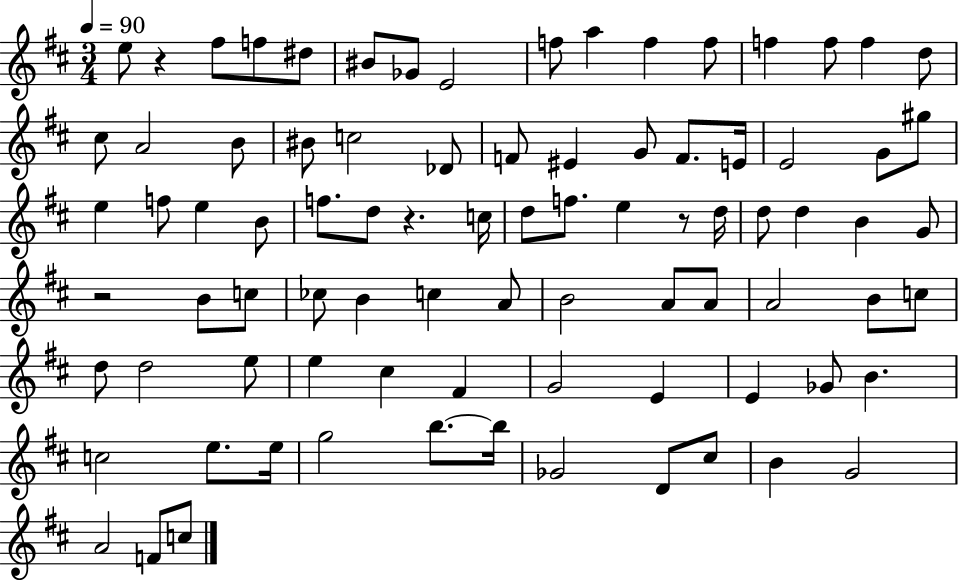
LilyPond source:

{
  \clef treble
  \numericTimeSignature
  \time 3/4
  \key d \major
  \tempo 4 = 90
  e''8 r4 fis''8 f''8 dis''8 | bis'8 ges'8 e'2 | f''8 a''4 f''4 f''8 | f''4 f''8 f''4 d''8 | \break cis''8 a'2 b'8 | bis'8 c''2 des'8 | f'8 eis'4 g'8 f'8. e'16 | e'2 g'8 gis''8 | \break e''4 f''8 e''4 b'8 | f''8. d''8 r4. c''16 | d''8 f''8. e''4 r8 d''16 | d''8 d''4 b'4 g'8 | \break r2 b'8 c''8 | ces''8 b'4 c''4 a'8 | b'2 a'8 a'8 | a'2 b'8 c''8 | \break d''8 d''2 e''8 | e''4 cis''4 fis'4 | g'2 e'4 | e'4 ges'8 b'4. | \break c''2 e''8. e''16 | g''2 b''8.~ b''16 | ges'2 d'8 cis''8 | b'4 g'2 | \break a'2 f'8 c''8 | \bar "|."
}